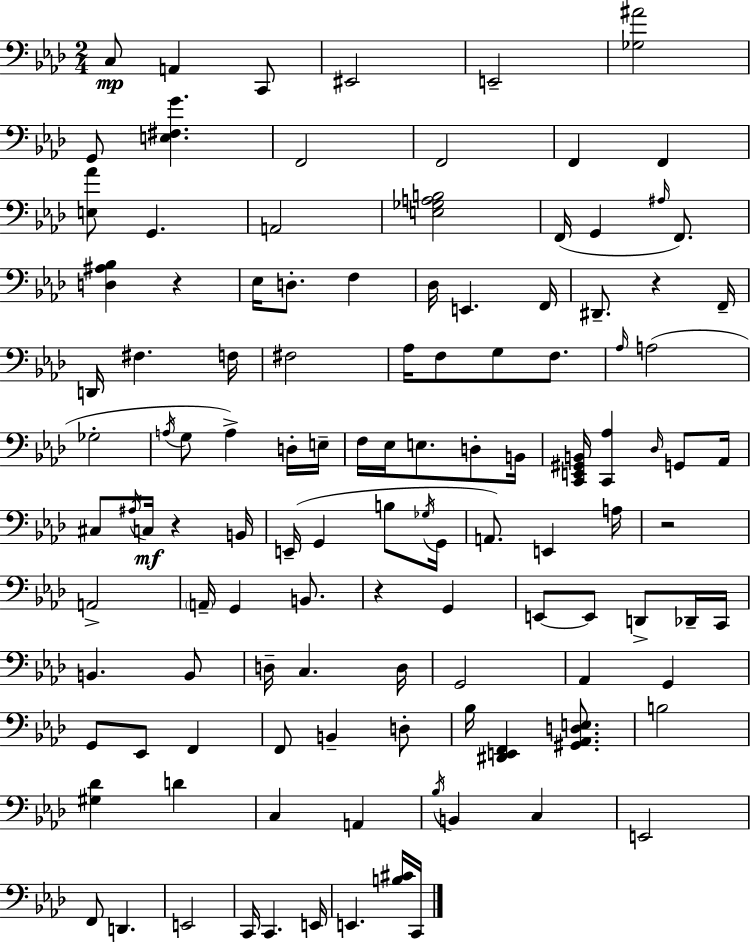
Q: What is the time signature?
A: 2/4